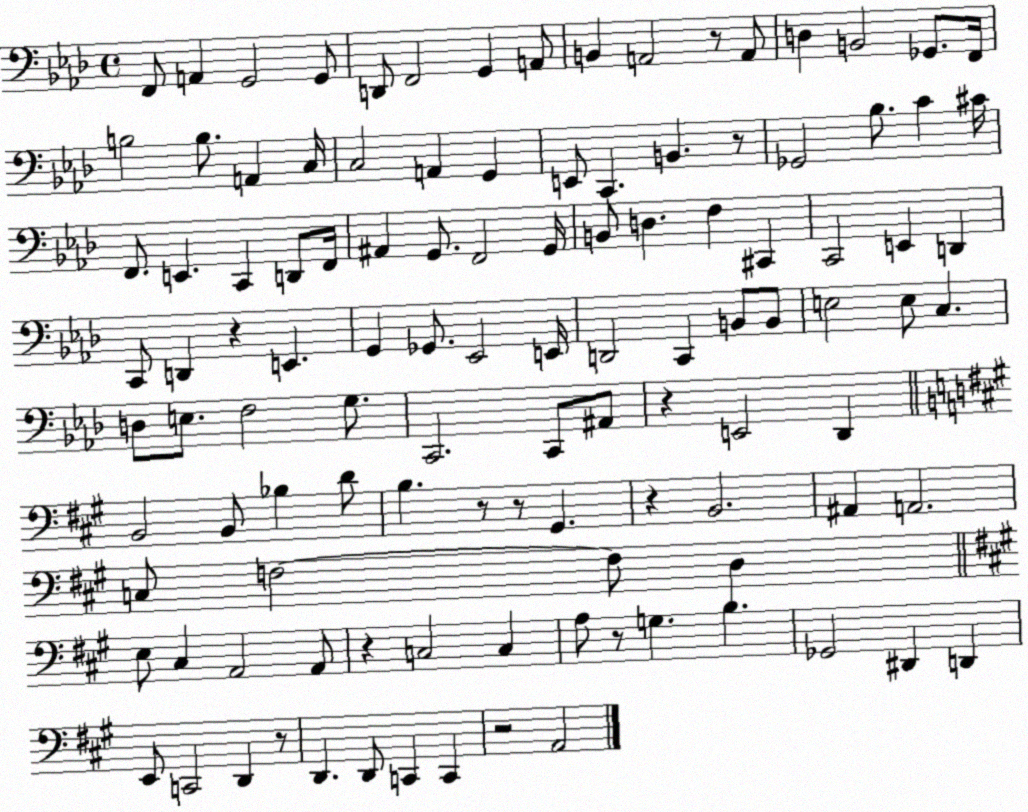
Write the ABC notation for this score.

X:1
T:
M:C
L:1/8
K:Ab clef=bass
F,, =A,,2 G,,4 G,, | =D,, F,,4 G,,2 =A,, | =B,,2 =A,,4 z =A,, | =D,2 =B,,4 _G,,3/2 F,,/2 |
=B,4 =B,3/2 =A,,2 C,/2 | C,4 =A,,2 G,,2 | =E,, C,,3 =B,,3 z | _G,,4 B,3/2 C2 ^C/2 |
F,,3/2 =E,,3 C,,2 =D,, F,,/2 | ^A,,2 G,,3/2 F,,4 G,,/2 | =B,, =D,3 F,2 ^C,,2 | C,,4 =E,,2 =D,,2 |
C,, =D,,2 z2 =E,,3 | G,,2 _G,,3/2 E,,4 =E,,/2 | =D,,4 C,,2 =B,, =B,, | =E,4 =E, C,3 |
=D, =E,3/2 F,4 G,3/2 | C,,6 C,, ^A,, | z2 =E,,4 D,,2 ||
K:A clef=bass
B,,4 B,, _B,2 D | B,3 z z G,,3 | z2 B,,6 | ^A,,2 =A,,6 |
=C, =F,4- =F, D,2 ||
K:A clef=bass
E, C,2 A,,4 A,, | z2 =C,4 =C,2 | A, z =G,3 B,3 | _G,,4 ^D,,2 =D,,2 |
E,, =C,,4 D,,2 z | D,,3 D,, =C,,2 =C,,2 | z4 A,,4 |]